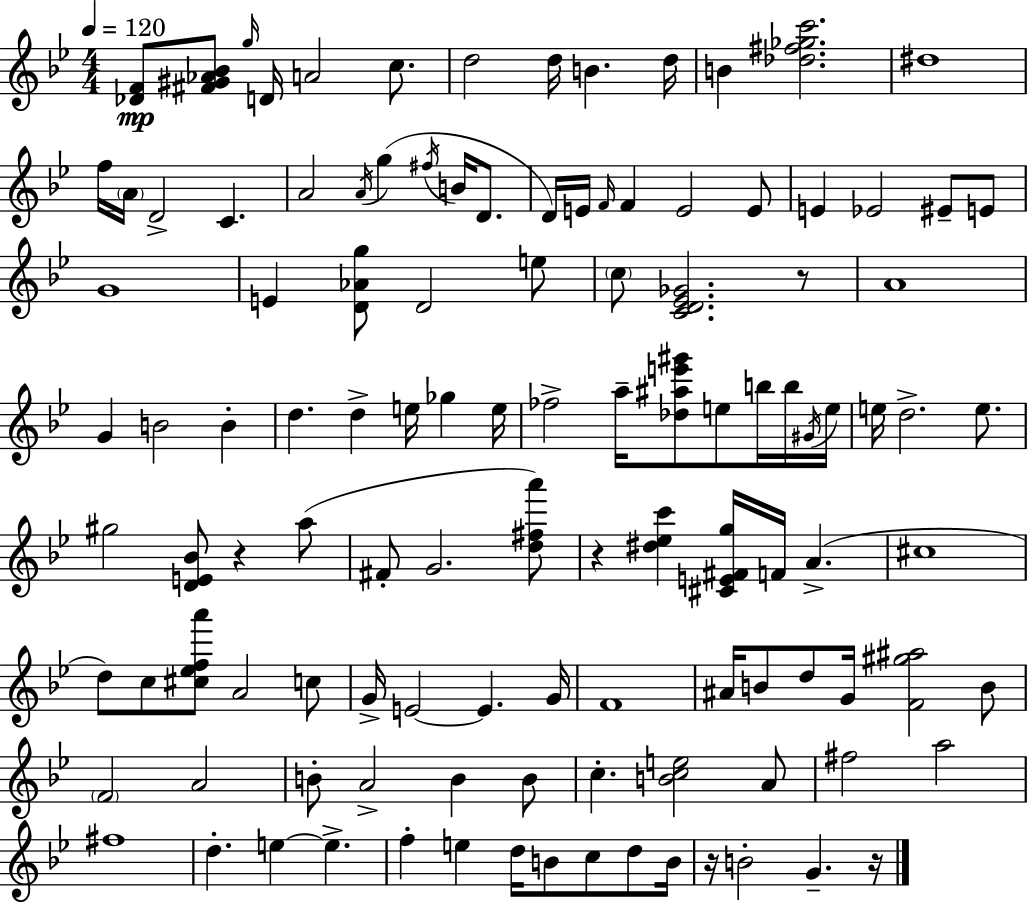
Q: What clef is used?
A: treble